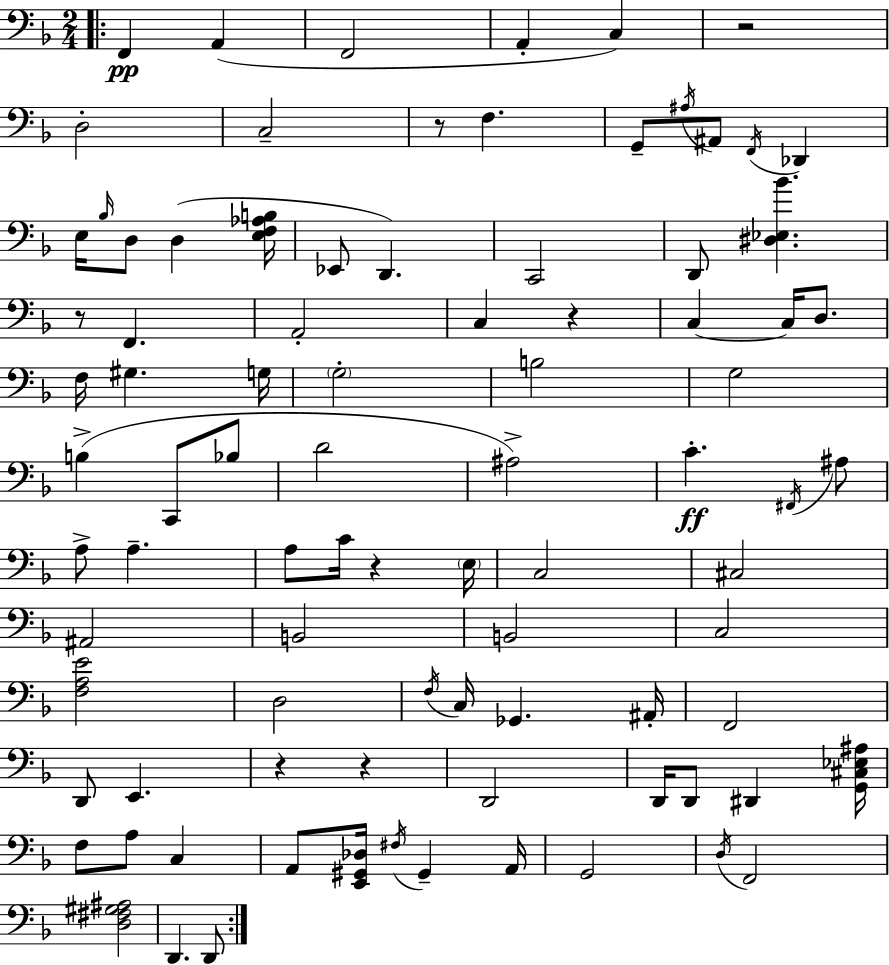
{
  \clef bass
  \numericTimeSignature
  \time 2/4
  \key f \major
  \repeat volta 2 { \bar ".|:" f,4\pp a,4( | f,2 | a,4-. c4) | r2 | \break d2-. | c2-- | r8 f4. | g,8-- \acciaccatura { ais16 } ais,8 \acciaccatura { f,16 } des,4 | \break e16 \grace { bes16 } d8 d4( <e f aes b>16 | ees,8 d,4.) | c,2 | d,8 <dis ees bes'>4. | \break r8 f,4. | a,2-. | c4 r4 | c4~ c16 d8. | \break f16 gis4. g16 | \parenthesize g2-. | b2 | g2 | \break b4->( c,8 bes8 | d'2 | ais2->) | c'4.-.\ff \acciaccatura { fis,16 } ais8 | \break a8-> a4.-- | a8 c'16 r4 \parenthesize e16 | c2 | cis2 | \break ais,2 | b,2 | b,2 | c2 | \break <f a e'>2 | d2 | \acciaccatura { f16 } c16 ges,4. ais,16-. | f,2 | \break d,8 e,4. | r4 r4 | d,2 | d,16 d,8 dis,4 <g, cis ees ais>16 | \break f8 a8 c4 | a,8 <e, gis, des>16 \acciaccatura { fis16 } gis,4-- a,16 | g,2 | \acciaccatura { d16 } f,2 | \break <d fis gis ais>2 | d,4. d,8 | }
}